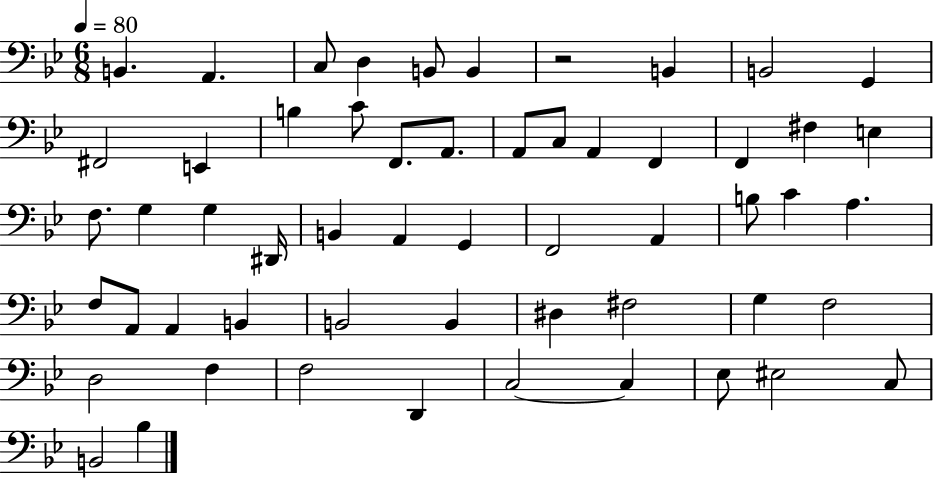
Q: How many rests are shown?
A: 1